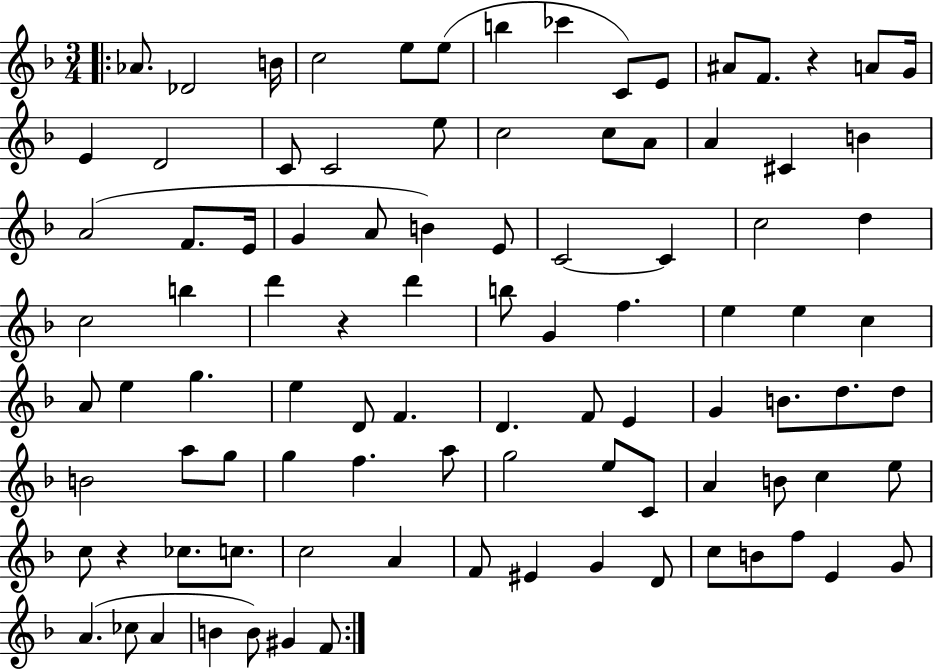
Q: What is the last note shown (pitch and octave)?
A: F4